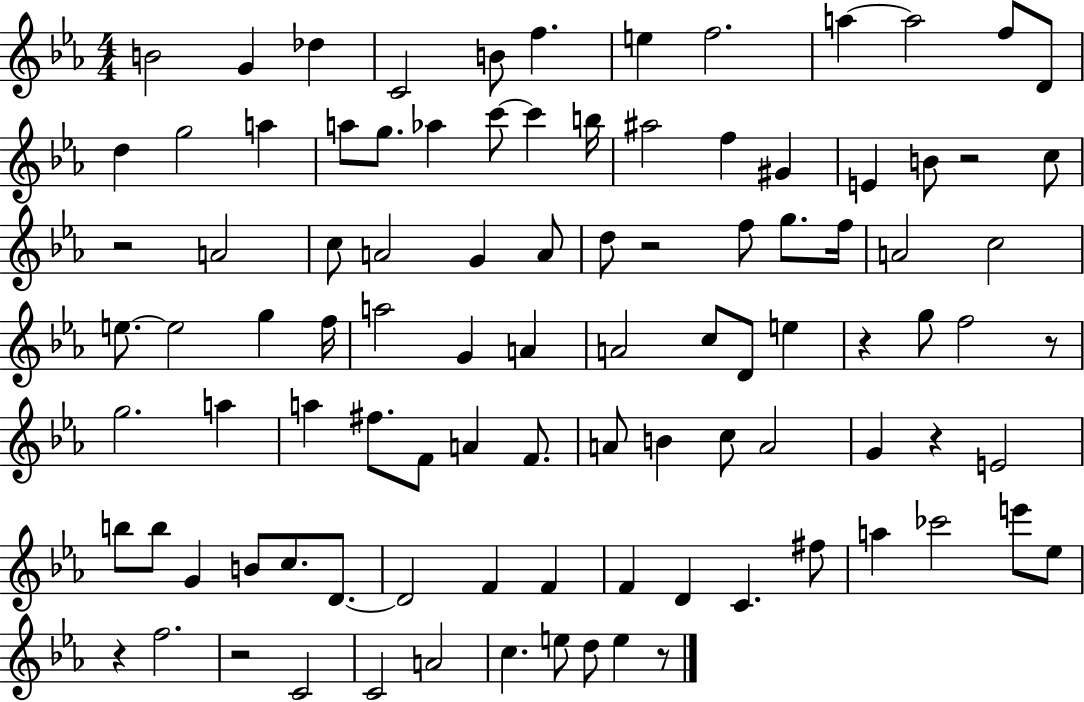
B4/h G4/q Db5/q C4/h B4/e F5/q. E5/q F5/h. A5/q A5/h F5/e D4/e D5/q G5/h A5/q A5/e G5/e. Ab5/q C6/e C6/q B5/s A#5/h F5/q G#4/q E4/q B4/e R/h C5/e R/h A4/h C5/e A4/h G4/q A4/e D5/e R/h F5/e G5/e. F5/s A4/h C5/h E5/e. E5/h G5/q F5/s A5/h G4/q A4/q A4/h C5/e D4/e E5/q R/q G5/e F5/h R/e G5/h. A5/q A5/q F#5/e. F4/e A4/q F4/e. A4/e B4/q C5/e A4/h G4/q R/q E4/h B5/e B5/e G4/q B4/e C5/e. D4/e. D4/h F4/q F4/q F4/q D4/q C4/q. F#5/e A5/q Cb6/h E6/e Eb5/e R/q F5/h. R/h C4/h C4/h A4/h C5/q. E5/e D5/e E5/q R/e